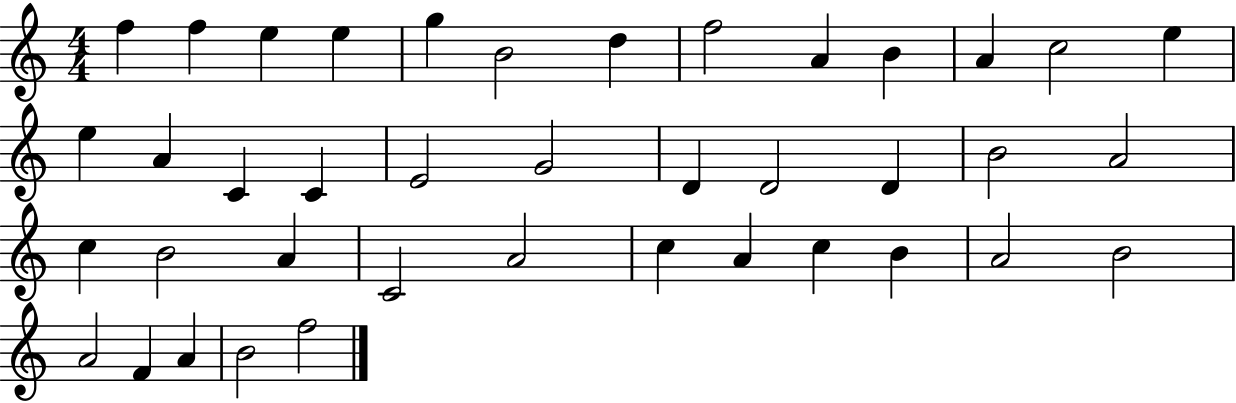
X:1
T:
M:4/4
L:1/8
K:C
f2 f2 e2 e2 | g2 B4 d2 | f4 A2 B2 | A2 c4 e2 |
e2 A2 C2 C2 | E4 G4 | D2 D4 D2 | B4 A4 |
c2 B4 A2 | C4 A4 | c2 A2 c2 B2 | A4 B4 |
A4 F2 A2 | B4 f4 |]